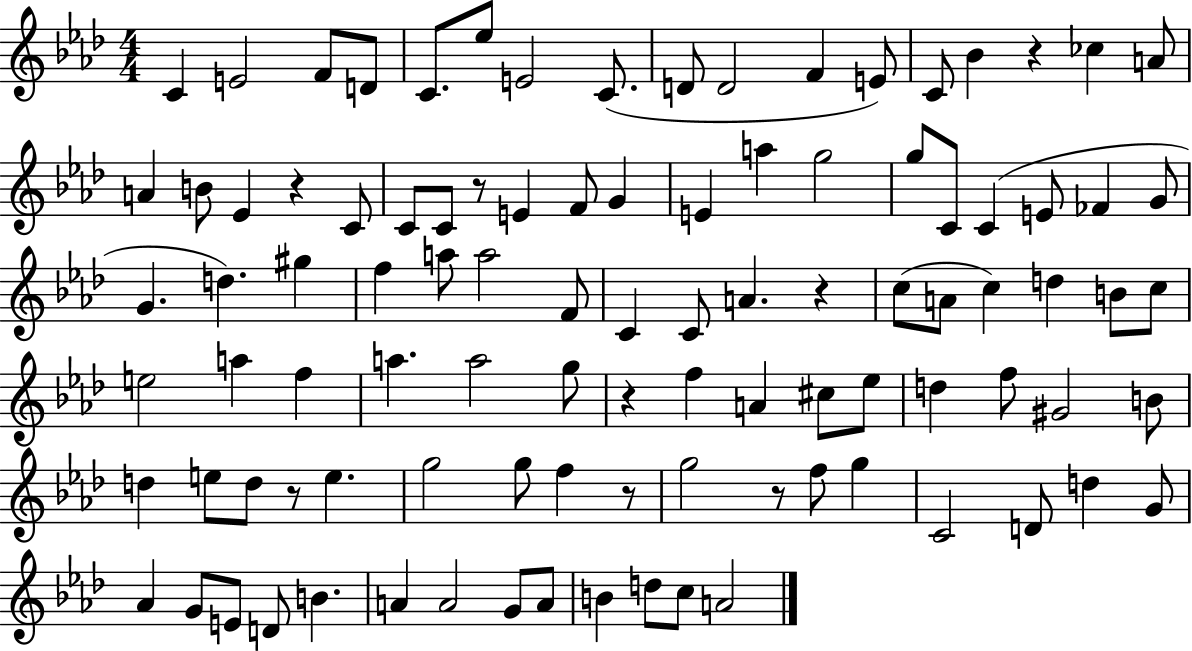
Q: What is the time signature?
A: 4/4